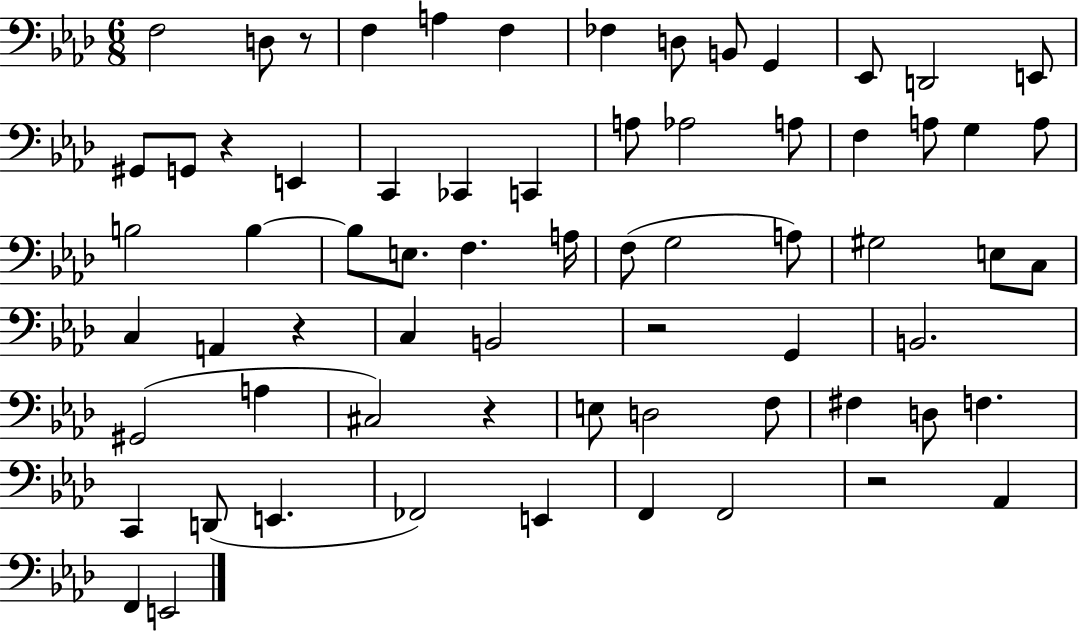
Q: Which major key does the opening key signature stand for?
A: Ab major